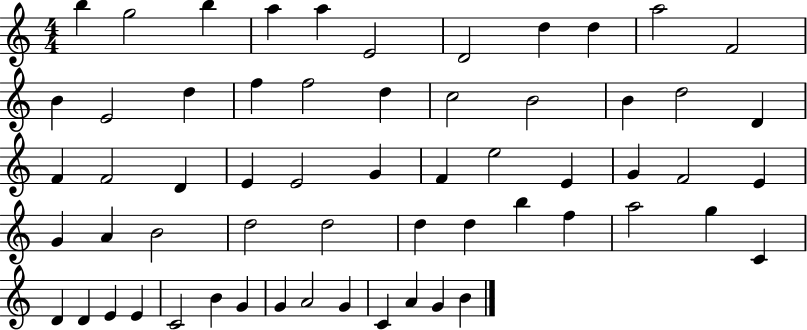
B5/q G5/h B5/q A5/q A5/q E4/h D4/h D5/q D5/q A5/h F4/h B4/q E4/h D5/q F5/q F5/h D5/q C5/h B4/h B4/q D5/h D4/q F4/q F4/h D4/q E4/q E4/h G4/q F4/q E5/h E4/q G4/q F4/h E4/q G4/q A4/q B4/h D5/h D5/h D5/q D5/q B5/q F5/q A5/h G5/q C4/q D4/q D4/q E4/q E4/q C4/h B4/q G4/q G4/q A4/h G4/q C4/q A4/q G4/q B4/q